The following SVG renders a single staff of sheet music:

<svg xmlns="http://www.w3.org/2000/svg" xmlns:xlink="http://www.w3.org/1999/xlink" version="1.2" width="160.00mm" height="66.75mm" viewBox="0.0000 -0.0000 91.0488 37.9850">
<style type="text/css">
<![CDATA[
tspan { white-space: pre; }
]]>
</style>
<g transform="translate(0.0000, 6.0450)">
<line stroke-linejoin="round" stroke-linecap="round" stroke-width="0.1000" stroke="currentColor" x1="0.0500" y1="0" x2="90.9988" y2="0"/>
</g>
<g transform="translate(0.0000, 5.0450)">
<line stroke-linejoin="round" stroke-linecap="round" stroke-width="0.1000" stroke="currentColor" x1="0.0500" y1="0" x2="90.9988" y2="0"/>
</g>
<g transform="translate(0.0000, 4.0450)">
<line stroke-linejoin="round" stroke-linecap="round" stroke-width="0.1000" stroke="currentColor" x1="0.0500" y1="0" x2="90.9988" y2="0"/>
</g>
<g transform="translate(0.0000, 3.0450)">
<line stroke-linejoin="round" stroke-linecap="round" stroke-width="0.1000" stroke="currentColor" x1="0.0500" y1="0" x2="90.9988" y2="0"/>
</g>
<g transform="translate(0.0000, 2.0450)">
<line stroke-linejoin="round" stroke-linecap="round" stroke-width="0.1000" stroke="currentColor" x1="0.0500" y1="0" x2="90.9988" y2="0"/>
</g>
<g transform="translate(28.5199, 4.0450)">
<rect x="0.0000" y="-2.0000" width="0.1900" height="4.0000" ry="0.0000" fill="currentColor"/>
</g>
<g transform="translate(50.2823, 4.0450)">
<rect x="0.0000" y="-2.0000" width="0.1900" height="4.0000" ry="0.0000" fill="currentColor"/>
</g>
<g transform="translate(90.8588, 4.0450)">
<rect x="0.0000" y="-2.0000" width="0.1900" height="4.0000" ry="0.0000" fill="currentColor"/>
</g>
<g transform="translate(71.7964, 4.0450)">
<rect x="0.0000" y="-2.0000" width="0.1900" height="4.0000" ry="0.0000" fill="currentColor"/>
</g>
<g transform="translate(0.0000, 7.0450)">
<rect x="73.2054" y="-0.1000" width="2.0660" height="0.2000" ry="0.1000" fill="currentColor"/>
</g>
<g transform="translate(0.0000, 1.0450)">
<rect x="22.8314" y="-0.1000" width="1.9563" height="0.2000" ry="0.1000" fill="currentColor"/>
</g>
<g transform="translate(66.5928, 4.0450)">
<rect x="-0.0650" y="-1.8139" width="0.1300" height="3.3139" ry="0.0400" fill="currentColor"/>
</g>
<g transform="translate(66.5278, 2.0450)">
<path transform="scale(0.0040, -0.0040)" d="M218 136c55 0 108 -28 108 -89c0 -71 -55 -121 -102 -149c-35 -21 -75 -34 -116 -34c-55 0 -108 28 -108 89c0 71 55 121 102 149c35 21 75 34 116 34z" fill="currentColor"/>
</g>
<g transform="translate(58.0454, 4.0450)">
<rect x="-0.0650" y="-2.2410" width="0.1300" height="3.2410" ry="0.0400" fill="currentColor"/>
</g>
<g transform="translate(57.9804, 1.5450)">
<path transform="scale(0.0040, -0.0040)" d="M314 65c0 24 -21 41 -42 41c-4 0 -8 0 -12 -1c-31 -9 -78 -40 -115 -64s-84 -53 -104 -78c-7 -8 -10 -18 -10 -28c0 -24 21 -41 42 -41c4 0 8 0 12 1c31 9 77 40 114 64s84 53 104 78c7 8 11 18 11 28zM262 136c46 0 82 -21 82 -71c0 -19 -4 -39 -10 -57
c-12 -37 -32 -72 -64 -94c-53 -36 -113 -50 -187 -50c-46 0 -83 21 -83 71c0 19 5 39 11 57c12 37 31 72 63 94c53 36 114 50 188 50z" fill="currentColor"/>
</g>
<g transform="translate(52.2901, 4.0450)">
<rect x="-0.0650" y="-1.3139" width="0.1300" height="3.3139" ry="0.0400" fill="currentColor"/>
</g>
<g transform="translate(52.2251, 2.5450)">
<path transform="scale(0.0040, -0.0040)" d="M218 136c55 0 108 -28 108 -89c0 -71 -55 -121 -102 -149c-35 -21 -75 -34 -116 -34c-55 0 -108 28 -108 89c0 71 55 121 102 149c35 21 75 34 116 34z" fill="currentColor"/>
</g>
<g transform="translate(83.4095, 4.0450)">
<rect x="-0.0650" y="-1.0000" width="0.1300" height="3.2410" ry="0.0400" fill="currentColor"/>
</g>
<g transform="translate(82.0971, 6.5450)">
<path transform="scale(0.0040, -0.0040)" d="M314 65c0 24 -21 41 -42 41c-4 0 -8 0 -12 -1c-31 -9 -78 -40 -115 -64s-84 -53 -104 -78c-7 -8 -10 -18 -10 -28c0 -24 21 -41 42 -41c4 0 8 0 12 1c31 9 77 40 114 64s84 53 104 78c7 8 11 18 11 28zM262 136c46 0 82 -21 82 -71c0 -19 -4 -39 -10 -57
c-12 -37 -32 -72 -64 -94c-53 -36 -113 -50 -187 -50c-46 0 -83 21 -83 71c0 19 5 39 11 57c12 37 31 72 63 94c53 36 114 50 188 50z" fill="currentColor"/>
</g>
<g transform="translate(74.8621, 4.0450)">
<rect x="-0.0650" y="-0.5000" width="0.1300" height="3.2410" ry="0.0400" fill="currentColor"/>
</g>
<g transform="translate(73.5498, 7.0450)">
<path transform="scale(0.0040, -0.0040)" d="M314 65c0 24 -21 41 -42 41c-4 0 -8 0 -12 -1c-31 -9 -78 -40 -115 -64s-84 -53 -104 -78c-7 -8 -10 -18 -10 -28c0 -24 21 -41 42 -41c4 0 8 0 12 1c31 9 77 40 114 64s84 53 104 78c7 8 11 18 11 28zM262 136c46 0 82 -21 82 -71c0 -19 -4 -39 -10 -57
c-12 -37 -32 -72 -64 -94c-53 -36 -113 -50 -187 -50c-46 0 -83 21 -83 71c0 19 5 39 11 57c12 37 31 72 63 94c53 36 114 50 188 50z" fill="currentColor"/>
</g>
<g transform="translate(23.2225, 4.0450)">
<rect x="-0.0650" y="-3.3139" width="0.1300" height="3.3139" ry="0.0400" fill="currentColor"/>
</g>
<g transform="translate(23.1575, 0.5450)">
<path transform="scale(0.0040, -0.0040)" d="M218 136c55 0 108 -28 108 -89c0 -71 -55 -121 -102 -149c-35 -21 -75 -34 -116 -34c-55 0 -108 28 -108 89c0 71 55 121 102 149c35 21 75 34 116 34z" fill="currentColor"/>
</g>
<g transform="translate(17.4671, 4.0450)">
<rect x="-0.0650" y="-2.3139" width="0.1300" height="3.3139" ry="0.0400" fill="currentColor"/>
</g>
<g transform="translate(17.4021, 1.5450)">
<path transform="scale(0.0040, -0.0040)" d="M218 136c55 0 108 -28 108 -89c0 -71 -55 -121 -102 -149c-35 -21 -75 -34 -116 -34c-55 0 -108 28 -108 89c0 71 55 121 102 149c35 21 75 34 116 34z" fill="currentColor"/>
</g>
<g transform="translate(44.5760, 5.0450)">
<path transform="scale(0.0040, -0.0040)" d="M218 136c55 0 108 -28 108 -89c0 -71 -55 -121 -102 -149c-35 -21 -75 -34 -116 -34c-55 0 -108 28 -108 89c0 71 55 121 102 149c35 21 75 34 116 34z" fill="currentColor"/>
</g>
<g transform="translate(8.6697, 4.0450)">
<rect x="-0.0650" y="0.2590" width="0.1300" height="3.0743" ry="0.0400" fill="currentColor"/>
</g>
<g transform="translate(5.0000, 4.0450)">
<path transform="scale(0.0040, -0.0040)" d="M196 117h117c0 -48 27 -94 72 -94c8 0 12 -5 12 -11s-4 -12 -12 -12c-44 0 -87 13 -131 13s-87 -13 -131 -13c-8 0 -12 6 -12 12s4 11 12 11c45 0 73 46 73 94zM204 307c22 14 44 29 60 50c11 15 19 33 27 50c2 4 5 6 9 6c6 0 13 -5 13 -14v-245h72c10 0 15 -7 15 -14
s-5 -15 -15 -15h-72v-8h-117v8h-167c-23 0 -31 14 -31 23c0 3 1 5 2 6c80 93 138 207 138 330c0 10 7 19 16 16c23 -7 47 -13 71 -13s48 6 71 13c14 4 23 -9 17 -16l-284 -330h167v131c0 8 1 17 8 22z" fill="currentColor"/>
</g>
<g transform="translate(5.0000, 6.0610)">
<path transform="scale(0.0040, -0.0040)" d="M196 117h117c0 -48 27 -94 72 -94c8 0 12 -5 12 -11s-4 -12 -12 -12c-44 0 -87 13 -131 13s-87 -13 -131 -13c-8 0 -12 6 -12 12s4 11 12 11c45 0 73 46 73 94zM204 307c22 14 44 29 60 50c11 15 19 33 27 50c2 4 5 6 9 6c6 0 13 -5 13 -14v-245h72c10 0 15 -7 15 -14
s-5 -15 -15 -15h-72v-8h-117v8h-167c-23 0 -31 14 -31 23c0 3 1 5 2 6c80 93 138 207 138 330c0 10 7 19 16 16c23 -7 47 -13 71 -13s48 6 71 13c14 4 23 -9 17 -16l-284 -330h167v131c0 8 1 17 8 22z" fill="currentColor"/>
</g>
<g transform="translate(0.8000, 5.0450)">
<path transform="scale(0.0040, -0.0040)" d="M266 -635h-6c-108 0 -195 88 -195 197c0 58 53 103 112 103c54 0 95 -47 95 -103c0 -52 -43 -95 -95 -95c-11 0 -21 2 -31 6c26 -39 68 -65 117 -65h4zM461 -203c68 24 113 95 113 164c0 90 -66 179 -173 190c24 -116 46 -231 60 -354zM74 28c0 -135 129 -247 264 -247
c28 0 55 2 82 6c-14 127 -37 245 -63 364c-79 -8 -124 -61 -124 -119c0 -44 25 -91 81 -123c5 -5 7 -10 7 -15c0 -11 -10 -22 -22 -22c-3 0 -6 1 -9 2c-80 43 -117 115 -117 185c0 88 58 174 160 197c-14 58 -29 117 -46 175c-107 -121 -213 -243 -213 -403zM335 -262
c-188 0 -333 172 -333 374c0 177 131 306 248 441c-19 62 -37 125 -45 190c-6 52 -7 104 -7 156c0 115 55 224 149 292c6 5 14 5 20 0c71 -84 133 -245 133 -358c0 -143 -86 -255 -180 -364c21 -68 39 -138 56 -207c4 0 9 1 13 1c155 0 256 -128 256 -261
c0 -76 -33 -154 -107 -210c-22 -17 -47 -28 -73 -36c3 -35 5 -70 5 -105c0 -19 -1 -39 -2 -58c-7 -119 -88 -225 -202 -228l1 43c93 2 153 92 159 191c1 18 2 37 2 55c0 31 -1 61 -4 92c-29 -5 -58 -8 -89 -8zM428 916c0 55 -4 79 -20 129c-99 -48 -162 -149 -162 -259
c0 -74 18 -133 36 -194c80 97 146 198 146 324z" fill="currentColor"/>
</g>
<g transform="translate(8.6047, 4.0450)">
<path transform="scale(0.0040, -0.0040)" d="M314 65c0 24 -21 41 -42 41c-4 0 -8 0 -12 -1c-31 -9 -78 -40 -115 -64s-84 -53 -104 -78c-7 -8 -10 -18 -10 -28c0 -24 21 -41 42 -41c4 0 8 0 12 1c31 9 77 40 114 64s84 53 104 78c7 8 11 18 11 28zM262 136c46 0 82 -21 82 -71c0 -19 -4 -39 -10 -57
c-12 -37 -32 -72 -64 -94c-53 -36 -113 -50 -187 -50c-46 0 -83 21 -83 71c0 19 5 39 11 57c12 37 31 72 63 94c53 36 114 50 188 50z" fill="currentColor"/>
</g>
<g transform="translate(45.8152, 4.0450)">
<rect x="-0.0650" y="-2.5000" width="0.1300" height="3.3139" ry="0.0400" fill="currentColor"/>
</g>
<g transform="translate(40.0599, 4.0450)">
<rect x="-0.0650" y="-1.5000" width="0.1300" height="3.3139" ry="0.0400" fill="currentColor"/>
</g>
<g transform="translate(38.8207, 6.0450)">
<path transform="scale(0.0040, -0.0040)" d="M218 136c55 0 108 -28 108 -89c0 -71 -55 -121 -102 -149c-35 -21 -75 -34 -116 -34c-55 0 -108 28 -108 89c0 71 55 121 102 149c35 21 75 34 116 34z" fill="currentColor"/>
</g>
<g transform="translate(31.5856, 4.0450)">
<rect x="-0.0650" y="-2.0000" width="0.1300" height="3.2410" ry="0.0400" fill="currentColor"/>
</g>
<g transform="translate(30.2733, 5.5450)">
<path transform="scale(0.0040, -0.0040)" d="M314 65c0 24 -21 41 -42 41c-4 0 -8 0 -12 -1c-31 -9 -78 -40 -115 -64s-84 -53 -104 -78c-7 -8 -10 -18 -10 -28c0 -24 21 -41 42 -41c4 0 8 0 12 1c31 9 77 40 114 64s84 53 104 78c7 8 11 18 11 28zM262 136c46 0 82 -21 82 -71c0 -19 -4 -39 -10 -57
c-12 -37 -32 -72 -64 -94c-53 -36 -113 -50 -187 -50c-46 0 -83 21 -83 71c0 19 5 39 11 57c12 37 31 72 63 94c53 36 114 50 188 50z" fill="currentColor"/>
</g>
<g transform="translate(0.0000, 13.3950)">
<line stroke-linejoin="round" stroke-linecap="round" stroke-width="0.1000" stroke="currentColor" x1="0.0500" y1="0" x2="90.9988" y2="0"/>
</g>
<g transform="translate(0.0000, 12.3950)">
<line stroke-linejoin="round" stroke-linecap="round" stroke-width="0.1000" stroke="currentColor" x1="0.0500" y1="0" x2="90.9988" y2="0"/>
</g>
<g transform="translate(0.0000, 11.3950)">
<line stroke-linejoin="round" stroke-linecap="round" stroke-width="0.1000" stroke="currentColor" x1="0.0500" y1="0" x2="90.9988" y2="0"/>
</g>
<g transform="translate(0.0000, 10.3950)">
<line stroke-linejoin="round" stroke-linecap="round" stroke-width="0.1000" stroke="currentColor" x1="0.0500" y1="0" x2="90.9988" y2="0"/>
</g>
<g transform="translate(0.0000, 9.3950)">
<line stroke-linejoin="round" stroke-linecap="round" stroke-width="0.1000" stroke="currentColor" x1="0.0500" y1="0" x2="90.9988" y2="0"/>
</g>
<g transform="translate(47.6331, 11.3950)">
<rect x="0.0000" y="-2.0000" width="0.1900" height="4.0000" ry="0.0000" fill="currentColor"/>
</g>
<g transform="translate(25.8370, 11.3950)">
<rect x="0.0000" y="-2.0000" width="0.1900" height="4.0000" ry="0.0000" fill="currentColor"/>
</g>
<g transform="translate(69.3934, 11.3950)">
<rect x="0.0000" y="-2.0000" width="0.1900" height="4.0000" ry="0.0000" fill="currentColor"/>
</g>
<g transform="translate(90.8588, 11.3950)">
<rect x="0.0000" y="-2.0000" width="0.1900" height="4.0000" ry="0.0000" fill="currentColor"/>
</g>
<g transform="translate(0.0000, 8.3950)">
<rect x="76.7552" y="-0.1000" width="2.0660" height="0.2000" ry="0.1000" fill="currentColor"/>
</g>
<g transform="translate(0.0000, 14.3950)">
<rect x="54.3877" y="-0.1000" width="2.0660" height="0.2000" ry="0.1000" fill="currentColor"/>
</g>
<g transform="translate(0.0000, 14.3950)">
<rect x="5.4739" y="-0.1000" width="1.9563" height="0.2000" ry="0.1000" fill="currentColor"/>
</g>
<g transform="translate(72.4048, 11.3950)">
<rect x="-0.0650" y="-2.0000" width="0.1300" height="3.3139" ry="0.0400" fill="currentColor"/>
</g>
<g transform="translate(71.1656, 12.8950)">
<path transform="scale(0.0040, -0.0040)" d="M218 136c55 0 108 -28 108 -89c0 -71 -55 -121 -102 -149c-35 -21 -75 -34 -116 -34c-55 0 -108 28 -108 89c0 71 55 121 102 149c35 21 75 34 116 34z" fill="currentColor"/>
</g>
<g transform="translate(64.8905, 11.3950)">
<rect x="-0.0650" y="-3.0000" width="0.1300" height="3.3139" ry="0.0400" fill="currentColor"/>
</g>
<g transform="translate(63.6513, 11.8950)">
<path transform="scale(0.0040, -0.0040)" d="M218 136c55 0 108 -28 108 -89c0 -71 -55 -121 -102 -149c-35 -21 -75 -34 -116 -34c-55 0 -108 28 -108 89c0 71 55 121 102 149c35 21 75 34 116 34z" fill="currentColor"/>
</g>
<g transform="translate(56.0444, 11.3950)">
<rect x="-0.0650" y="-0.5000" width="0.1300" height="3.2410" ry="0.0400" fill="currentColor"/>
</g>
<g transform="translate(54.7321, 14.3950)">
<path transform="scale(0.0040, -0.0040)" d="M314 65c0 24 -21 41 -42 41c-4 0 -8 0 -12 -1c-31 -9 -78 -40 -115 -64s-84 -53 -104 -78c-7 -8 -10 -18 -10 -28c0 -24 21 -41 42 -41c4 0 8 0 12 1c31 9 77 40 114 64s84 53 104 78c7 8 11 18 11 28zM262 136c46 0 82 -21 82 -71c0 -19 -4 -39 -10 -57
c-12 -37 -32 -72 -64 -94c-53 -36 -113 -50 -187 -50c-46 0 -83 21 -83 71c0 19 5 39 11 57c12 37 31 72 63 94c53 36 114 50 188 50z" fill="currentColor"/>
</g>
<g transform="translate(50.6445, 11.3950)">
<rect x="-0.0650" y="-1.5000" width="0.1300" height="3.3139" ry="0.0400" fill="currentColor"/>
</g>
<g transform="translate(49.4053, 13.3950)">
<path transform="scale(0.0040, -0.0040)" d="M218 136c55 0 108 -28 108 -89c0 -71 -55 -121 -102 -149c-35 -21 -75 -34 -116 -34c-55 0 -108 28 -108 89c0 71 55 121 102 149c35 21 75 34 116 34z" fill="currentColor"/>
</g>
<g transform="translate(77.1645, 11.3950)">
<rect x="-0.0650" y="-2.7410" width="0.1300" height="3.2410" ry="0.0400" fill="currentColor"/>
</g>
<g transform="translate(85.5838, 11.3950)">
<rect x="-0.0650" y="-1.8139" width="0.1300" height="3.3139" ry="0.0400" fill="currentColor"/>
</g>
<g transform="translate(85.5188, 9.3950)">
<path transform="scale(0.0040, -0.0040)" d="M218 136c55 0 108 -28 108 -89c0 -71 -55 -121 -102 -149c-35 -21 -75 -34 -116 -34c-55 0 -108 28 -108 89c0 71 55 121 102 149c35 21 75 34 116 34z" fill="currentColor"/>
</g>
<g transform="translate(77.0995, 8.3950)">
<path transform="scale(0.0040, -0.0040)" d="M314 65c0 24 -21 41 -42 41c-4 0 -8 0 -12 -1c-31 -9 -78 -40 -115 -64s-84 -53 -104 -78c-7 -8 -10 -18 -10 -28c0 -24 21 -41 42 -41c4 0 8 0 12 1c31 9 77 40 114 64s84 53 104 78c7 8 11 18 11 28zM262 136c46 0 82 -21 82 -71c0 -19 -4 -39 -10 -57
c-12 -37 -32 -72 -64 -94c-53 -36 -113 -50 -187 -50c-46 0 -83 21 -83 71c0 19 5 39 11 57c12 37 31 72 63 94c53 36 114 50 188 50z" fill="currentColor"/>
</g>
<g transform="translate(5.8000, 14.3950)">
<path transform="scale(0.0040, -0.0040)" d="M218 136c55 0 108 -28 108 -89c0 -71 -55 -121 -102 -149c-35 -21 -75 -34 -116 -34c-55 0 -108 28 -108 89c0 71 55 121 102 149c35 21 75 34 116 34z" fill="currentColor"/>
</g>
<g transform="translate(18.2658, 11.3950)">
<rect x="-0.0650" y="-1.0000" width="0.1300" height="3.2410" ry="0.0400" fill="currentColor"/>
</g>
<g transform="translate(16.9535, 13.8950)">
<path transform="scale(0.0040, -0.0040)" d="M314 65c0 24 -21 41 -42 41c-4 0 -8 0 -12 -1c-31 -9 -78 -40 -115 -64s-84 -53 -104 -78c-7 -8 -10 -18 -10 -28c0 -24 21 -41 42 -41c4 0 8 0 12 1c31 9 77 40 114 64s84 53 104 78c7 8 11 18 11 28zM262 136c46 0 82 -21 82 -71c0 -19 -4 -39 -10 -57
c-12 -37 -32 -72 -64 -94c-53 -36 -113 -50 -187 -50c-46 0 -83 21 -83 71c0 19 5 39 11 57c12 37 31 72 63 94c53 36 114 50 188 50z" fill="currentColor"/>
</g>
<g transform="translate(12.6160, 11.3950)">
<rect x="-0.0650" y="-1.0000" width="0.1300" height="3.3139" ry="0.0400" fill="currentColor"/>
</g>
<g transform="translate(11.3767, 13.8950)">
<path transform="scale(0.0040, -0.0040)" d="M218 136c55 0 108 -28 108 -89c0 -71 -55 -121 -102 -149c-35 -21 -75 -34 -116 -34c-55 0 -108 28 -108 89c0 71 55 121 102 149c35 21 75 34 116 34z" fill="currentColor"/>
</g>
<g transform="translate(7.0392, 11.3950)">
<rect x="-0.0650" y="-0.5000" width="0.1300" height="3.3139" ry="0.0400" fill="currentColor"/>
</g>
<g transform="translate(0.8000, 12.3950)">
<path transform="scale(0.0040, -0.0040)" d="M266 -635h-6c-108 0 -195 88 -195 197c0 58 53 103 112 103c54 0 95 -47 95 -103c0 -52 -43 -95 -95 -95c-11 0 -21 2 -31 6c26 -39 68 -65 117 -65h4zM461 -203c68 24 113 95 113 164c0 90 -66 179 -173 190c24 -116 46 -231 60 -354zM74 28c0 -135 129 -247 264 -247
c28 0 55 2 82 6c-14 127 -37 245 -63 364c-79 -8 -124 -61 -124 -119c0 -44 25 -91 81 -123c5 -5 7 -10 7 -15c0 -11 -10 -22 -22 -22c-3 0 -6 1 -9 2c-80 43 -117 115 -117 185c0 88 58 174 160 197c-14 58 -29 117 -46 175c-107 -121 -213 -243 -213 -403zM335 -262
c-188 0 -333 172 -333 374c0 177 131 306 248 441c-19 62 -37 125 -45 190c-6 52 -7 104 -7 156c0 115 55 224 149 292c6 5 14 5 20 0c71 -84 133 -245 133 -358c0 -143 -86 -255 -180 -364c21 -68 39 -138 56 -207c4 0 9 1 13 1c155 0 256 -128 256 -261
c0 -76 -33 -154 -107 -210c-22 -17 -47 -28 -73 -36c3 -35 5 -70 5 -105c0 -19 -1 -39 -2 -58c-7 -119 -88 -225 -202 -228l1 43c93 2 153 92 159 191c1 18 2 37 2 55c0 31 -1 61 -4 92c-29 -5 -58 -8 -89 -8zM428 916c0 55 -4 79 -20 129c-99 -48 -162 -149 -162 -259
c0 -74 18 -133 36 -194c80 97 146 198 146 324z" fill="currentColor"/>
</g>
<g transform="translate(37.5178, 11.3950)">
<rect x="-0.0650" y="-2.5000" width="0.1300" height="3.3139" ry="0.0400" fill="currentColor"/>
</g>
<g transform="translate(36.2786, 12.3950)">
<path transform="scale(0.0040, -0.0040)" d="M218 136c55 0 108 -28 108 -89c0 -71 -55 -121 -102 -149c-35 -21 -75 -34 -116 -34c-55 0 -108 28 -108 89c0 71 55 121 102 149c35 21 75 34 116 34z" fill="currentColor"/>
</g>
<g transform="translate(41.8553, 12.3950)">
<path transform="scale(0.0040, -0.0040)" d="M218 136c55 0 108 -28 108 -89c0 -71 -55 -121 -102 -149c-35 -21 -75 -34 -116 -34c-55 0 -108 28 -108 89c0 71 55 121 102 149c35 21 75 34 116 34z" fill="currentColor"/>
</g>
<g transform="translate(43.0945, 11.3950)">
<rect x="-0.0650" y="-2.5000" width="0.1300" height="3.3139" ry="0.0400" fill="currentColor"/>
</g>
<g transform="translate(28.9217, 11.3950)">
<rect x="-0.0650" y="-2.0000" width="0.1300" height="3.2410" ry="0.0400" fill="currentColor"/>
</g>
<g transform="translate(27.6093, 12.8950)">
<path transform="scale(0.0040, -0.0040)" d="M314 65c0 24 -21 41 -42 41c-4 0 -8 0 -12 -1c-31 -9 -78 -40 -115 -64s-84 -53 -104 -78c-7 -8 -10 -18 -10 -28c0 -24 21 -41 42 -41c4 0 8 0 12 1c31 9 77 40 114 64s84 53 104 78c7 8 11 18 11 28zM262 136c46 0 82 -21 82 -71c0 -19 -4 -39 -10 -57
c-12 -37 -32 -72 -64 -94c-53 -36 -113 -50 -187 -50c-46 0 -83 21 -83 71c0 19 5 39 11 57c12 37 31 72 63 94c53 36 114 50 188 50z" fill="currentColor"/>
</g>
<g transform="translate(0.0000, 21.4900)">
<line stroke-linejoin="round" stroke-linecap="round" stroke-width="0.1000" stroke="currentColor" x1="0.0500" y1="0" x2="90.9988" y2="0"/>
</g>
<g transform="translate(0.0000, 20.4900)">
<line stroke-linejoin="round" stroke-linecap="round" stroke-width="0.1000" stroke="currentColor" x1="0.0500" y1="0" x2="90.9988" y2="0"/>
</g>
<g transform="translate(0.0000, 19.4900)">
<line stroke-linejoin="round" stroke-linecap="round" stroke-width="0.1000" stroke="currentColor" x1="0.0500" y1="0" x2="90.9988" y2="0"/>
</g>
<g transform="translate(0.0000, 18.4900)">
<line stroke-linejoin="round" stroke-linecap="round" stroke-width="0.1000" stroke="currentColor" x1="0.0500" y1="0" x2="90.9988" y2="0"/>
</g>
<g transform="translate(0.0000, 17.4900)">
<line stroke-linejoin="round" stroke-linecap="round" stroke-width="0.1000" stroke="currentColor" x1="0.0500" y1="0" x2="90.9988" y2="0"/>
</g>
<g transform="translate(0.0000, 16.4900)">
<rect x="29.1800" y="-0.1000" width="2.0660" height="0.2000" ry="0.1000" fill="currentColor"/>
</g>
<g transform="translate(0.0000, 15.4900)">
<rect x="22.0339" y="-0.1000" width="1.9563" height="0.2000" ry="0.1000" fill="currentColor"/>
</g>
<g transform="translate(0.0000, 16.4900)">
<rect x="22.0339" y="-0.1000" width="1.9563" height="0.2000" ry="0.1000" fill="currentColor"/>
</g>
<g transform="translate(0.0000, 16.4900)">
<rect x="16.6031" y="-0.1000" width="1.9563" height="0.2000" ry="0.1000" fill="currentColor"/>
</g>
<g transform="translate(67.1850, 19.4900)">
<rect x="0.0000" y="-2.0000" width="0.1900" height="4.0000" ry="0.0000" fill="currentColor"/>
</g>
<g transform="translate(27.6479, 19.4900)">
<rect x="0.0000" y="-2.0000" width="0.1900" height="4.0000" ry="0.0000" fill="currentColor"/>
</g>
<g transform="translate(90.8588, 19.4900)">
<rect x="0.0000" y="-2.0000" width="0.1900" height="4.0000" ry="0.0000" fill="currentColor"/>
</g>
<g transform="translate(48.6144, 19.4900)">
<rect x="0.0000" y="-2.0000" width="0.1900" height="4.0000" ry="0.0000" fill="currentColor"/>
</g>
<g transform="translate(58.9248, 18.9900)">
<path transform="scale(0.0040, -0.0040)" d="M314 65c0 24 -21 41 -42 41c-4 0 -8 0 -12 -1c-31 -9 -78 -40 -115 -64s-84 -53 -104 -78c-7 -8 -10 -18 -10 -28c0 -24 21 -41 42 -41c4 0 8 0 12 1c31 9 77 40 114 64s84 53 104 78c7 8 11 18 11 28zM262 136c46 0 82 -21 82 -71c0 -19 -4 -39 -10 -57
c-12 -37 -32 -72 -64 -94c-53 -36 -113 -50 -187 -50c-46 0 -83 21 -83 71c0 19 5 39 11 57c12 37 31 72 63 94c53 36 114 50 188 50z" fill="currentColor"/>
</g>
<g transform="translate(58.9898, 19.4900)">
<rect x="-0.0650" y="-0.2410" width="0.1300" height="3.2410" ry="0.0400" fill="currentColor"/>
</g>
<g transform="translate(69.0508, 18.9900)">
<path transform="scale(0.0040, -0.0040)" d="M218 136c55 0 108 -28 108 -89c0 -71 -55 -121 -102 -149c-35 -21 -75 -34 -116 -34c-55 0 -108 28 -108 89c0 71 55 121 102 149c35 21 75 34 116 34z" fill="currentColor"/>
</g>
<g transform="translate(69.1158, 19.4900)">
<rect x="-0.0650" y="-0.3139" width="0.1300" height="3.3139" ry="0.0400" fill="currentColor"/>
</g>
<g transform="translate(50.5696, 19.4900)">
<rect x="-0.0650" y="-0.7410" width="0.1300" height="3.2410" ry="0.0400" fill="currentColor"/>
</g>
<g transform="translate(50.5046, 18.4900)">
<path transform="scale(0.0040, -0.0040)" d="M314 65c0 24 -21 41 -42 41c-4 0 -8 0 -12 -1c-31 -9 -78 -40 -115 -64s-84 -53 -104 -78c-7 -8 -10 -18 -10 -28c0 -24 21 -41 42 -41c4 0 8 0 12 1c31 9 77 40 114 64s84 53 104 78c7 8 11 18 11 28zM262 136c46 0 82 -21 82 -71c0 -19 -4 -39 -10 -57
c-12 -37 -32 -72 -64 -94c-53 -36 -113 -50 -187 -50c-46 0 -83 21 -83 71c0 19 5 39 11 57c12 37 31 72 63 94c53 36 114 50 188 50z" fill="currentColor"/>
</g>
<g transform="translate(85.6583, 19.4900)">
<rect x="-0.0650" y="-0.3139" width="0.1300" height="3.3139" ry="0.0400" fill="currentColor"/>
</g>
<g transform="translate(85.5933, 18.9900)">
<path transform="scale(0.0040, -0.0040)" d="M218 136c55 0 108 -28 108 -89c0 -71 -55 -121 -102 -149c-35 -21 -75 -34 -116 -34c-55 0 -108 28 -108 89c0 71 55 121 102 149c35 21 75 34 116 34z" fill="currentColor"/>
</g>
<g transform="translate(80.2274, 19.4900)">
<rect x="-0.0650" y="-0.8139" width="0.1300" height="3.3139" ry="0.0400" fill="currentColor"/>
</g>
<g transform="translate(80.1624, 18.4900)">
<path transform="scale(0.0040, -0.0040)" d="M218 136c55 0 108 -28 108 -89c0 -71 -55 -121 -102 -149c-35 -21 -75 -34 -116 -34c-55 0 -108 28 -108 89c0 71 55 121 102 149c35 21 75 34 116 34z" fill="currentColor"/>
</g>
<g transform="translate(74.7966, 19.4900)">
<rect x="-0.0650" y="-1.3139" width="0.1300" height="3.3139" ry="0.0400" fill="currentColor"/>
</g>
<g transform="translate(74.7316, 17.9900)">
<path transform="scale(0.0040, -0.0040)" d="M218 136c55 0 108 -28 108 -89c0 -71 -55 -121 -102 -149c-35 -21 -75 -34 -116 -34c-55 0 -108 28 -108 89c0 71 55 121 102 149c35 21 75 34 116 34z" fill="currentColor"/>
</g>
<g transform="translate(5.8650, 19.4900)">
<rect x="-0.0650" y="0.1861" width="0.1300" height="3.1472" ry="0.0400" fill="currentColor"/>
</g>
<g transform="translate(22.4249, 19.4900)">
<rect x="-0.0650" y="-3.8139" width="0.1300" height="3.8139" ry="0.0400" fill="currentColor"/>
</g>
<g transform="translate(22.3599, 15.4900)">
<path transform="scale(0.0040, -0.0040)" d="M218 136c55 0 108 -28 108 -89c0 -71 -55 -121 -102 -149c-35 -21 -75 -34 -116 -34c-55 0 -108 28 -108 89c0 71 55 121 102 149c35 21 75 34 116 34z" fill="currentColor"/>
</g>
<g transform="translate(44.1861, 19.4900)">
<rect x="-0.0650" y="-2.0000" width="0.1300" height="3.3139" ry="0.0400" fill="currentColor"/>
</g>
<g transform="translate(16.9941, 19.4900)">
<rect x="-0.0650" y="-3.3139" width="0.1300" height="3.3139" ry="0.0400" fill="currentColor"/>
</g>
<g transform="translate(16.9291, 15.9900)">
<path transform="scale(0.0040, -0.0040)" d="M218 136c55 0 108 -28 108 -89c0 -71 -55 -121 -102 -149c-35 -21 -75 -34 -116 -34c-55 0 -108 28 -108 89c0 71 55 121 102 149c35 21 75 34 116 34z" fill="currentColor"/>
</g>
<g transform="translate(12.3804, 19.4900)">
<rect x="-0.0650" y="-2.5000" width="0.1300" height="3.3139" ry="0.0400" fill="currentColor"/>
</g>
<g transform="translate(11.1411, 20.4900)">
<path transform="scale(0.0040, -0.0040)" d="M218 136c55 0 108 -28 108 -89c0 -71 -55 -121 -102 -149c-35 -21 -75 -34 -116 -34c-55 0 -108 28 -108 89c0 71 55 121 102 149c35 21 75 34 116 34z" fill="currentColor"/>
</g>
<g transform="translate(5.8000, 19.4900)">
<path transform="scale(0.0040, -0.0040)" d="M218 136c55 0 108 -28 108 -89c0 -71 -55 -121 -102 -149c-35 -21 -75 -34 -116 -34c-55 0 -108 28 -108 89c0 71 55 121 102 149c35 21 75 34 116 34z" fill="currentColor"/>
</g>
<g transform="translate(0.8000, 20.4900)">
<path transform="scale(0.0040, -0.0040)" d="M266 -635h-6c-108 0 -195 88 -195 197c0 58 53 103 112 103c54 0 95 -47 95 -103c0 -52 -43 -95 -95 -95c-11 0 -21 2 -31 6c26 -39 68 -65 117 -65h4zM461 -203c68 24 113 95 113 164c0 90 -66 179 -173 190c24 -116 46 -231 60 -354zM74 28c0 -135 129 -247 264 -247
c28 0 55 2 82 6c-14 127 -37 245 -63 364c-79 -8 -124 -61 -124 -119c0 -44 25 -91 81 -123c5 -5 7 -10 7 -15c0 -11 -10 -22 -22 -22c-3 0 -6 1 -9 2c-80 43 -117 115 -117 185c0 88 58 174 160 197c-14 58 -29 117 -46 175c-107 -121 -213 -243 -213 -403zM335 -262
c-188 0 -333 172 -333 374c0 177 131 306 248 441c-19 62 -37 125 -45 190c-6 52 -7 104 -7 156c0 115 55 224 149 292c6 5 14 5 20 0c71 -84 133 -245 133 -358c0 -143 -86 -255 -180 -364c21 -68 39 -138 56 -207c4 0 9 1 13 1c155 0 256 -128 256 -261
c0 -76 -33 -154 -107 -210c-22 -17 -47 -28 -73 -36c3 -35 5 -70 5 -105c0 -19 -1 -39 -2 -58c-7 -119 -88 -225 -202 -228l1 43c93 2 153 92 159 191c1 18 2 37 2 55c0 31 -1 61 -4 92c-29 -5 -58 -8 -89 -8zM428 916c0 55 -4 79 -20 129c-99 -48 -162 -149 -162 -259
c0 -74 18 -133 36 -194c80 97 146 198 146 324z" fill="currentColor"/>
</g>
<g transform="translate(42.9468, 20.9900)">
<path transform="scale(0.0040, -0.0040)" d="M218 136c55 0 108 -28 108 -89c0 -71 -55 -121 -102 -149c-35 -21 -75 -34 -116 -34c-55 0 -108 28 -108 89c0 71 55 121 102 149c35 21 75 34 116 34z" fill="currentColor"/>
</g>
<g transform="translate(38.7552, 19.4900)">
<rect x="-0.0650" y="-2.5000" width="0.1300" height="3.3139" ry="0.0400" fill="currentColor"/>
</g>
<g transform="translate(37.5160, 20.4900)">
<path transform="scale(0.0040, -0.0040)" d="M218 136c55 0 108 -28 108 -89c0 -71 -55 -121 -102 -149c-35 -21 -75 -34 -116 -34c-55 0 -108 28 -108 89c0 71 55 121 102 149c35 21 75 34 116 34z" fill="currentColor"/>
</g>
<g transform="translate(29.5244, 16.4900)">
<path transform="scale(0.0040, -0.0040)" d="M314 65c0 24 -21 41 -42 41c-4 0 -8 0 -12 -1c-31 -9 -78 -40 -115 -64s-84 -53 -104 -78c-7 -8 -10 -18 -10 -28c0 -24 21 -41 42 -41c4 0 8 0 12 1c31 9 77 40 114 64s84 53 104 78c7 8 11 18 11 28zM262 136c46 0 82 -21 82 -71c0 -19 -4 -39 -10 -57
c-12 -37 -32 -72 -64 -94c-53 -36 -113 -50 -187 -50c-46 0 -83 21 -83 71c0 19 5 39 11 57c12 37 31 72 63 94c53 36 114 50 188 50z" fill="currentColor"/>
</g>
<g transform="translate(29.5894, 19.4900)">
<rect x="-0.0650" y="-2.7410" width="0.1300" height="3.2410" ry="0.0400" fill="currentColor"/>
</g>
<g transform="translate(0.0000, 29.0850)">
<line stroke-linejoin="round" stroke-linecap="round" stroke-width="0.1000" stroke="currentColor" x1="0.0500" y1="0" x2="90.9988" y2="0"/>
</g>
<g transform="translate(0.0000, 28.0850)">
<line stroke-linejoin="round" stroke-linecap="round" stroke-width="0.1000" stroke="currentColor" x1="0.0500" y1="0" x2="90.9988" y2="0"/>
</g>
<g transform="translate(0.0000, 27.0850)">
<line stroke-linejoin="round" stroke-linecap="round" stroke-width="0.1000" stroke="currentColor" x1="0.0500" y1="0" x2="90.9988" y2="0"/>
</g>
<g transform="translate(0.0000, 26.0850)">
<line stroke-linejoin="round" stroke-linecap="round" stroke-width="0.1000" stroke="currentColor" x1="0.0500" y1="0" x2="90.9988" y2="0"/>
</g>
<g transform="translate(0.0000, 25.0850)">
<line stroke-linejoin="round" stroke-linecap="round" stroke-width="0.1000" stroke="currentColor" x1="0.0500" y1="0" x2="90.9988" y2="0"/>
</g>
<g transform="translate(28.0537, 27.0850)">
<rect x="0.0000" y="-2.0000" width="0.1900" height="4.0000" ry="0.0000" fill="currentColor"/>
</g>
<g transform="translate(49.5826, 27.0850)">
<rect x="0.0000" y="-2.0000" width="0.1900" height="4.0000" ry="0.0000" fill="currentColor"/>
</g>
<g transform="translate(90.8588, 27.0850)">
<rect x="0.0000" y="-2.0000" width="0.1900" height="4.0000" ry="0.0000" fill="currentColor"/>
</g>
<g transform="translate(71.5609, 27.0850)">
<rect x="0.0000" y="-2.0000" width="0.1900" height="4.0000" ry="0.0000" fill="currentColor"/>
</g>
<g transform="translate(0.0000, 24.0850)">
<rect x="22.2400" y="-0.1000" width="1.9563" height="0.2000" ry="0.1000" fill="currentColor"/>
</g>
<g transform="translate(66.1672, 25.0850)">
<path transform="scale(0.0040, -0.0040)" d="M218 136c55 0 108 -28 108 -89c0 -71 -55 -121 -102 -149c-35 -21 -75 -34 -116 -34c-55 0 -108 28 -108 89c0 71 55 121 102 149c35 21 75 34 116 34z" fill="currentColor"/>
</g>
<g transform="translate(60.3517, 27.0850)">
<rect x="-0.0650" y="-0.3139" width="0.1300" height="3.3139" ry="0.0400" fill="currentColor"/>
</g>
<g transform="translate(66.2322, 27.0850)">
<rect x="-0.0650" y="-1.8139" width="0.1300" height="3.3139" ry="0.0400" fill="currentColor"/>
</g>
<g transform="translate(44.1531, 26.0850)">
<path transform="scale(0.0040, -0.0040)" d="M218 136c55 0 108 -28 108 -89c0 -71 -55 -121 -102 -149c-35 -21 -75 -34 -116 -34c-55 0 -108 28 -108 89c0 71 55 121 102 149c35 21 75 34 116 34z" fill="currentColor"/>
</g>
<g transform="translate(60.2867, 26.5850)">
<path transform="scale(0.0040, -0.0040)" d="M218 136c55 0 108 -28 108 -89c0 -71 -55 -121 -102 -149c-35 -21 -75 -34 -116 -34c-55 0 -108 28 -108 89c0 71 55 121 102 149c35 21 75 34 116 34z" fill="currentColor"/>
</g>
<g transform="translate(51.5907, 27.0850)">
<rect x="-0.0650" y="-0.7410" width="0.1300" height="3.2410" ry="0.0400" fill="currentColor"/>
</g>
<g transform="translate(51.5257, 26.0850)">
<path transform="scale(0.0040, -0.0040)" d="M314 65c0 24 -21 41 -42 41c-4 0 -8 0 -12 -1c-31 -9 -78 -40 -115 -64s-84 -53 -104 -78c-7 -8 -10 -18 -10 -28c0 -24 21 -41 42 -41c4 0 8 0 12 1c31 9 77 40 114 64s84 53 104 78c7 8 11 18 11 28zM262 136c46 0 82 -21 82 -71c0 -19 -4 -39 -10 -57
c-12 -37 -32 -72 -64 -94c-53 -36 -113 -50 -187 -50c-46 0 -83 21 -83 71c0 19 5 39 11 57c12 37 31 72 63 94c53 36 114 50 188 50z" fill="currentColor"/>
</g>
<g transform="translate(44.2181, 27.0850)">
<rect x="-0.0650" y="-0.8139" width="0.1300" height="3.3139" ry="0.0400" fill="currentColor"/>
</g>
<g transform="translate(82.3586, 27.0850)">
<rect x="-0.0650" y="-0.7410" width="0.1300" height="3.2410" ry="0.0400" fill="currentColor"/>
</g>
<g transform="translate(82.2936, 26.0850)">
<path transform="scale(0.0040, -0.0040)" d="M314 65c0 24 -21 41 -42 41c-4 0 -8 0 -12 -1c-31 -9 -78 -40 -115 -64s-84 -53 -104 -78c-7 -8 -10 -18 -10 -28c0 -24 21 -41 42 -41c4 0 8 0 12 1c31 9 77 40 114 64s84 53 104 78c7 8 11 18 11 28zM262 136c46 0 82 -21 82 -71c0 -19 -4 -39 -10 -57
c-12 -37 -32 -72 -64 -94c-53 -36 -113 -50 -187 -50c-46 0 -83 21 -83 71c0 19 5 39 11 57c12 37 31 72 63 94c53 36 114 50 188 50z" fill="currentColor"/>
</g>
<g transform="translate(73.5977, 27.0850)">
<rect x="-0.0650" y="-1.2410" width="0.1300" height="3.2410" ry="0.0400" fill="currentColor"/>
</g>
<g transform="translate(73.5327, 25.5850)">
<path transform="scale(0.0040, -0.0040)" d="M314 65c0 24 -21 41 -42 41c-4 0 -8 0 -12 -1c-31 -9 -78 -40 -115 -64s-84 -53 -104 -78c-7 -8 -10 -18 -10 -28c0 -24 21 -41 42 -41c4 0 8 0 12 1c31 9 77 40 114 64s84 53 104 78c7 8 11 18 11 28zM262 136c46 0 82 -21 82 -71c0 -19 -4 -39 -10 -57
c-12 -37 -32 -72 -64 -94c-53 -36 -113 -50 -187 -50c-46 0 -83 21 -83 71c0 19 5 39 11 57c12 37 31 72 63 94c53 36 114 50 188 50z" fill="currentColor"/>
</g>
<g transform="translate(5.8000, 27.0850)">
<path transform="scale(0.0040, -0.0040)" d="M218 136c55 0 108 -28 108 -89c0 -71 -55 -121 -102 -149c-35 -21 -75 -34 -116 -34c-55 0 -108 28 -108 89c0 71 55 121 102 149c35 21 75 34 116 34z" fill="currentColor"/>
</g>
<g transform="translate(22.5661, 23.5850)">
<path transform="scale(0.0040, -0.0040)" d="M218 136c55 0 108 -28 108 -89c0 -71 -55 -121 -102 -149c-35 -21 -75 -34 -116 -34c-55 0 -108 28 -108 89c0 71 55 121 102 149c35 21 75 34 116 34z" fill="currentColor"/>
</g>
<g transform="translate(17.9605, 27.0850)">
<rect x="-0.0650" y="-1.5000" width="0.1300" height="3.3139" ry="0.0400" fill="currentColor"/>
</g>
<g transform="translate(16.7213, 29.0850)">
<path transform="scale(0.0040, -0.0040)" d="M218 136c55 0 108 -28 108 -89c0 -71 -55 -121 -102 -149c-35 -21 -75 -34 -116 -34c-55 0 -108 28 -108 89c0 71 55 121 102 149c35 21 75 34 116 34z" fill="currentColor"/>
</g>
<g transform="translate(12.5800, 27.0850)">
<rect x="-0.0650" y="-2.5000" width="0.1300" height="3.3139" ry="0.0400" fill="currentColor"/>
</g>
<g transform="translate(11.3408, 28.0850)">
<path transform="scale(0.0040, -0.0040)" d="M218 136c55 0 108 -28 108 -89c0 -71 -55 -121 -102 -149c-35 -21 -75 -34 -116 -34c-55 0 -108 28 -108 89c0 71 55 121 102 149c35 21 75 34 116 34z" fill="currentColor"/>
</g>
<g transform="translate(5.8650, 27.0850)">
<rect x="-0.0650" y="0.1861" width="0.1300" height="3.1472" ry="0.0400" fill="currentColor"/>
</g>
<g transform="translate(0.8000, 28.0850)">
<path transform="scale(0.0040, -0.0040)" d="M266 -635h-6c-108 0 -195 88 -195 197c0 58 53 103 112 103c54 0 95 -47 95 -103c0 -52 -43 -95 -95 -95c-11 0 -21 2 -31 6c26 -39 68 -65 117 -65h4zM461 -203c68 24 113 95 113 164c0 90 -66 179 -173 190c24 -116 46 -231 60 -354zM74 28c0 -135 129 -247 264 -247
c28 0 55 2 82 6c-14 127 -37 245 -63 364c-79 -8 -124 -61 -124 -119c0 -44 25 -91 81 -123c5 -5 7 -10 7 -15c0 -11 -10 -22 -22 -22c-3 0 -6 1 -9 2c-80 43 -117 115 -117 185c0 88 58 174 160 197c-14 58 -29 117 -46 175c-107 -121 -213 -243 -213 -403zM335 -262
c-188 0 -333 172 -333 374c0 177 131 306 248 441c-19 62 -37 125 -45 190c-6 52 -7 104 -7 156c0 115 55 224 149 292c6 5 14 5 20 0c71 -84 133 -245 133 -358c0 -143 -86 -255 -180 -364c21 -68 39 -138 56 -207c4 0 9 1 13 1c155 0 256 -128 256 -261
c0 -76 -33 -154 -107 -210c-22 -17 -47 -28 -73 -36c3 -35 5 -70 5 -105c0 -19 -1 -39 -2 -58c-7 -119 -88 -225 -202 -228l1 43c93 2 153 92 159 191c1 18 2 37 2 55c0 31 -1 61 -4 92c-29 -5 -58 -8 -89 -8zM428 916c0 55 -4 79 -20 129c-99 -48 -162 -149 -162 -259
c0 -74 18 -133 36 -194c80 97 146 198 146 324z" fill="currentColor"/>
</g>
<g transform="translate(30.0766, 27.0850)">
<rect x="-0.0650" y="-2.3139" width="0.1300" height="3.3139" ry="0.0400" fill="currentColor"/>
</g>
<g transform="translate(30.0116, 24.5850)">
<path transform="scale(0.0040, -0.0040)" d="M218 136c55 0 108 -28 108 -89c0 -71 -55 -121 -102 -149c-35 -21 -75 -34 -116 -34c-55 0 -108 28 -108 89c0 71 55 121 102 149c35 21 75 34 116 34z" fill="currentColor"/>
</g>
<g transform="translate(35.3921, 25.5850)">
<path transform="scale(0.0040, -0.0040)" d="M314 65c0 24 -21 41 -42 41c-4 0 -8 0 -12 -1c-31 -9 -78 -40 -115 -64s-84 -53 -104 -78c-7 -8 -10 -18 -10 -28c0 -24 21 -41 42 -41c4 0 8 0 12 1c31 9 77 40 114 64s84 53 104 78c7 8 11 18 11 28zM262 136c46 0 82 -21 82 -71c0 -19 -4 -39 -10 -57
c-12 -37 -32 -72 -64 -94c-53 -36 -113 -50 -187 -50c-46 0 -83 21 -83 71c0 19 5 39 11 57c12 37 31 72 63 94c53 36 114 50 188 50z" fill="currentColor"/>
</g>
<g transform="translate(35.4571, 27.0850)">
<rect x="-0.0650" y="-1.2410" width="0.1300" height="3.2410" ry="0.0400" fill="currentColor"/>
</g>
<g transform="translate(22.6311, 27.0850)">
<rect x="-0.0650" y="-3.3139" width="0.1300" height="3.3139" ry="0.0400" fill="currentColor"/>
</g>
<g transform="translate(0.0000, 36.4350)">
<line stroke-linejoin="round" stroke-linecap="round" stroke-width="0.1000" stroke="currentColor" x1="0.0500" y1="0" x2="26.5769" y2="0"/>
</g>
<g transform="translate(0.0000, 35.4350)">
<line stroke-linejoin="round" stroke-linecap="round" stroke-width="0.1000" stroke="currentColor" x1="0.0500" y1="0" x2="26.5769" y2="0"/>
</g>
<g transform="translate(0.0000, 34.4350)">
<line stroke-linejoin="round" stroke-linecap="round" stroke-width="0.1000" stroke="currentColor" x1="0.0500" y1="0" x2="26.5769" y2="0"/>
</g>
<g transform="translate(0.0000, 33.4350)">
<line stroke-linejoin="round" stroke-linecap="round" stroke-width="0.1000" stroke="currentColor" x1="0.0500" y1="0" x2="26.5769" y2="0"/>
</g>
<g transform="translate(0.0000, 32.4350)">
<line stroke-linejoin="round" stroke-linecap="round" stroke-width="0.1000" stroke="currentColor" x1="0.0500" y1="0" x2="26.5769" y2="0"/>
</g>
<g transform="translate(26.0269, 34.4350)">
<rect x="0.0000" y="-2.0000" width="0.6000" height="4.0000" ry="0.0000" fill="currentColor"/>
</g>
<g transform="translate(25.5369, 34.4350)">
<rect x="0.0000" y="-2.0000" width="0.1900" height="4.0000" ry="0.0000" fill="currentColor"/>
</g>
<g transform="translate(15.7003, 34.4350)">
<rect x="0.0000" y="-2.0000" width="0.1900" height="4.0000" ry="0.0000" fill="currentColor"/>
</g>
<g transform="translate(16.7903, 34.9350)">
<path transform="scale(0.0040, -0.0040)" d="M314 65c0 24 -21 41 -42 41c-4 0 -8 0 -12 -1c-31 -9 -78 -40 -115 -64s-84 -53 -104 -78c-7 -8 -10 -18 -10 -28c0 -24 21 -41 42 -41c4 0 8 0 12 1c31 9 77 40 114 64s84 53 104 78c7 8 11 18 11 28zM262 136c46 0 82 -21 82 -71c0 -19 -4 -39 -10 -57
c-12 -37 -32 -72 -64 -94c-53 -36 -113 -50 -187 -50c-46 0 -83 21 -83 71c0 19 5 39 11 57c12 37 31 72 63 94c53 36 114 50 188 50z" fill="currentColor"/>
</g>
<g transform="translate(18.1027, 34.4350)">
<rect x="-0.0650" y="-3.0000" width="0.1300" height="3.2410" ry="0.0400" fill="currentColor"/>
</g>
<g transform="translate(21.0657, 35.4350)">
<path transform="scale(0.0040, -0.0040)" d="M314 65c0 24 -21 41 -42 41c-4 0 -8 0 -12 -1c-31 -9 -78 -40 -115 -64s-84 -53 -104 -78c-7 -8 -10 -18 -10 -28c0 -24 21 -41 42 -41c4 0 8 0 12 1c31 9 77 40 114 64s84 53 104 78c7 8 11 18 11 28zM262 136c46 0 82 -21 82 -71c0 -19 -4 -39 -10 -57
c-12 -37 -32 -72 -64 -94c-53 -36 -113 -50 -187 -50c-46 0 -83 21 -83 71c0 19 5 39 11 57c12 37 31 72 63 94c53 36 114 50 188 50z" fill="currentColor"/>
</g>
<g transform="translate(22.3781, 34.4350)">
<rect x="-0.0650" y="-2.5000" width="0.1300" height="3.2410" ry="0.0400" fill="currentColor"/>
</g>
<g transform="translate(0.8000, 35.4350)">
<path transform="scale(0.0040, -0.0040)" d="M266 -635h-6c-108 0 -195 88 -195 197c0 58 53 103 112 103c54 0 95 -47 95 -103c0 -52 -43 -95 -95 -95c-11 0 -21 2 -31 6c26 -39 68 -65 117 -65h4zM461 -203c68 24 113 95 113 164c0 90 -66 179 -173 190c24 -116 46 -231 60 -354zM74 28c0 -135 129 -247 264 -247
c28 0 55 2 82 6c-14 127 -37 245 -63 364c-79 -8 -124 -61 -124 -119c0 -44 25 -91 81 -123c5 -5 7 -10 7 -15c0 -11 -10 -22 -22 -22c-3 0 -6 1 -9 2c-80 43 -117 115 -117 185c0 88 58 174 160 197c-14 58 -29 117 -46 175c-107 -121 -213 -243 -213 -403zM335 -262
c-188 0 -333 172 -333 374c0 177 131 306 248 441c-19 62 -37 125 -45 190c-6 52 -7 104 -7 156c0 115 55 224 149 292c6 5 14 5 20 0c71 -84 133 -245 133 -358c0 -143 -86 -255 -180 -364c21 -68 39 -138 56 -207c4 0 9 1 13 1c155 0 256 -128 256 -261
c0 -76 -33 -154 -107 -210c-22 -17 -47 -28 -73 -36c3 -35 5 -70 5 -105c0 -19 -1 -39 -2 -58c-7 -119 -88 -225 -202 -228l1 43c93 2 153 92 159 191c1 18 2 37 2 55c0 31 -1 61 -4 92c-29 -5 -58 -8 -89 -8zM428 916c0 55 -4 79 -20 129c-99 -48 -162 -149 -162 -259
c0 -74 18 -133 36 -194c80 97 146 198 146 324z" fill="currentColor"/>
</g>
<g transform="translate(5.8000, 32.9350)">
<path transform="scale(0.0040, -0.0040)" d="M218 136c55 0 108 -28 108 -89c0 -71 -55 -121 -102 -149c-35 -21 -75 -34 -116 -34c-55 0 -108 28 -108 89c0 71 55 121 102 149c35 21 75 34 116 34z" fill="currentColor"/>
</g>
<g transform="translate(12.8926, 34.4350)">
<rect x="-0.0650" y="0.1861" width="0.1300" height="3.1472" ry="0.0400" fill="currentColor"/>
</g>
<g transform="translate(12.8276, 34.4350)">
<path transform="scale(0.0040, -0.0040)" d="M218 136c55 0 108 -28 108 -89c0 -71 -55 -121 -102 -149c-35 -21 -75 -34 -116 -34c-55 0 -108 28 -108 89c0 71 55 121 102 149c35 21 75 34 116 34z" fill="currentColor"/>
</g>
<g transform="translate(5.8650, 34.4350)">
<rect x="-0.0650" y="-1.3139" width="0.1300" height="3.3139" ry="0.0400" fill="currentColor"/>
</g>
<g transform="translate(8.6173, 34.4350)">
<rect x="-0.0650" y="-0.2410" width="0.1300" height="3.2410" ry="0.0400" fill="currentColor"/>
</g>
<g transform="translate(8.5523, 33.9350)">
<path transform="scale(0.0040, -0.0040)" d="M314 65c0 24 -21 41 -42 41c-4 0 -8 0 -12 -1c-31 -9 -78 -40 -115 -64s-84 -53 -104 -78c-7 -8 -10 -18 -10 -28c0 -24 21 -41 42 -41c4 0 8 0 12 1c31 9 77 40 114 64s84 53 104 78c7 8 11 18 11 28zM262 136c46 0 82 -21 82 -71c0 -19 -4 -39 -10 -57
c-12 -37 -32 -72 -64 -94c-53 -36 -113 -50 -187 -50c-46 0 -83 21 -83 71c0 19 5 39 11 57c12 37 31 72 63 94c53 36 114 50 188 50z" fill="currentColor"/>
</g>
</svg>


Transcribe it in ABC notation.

X:1
T:
M:4/4
L:1/8
K:C
B4 g2 b2 | F4 E2 G2 | e2 g4 f2 | C4 D4 |
C2 D2 D4 | F4 G2 G2 | E2 C4 A2 | F2 a4 f2 |
B2 G2 b2 c'2 | a4 G2 F2 | d4 c4 | c2 e2 d2 c2 |
B2 G2 E2 b2 | g2 e4 d2 | d4 c2 f2 | e4 d4 |
e2 c4 B2 | A4 G4 |]